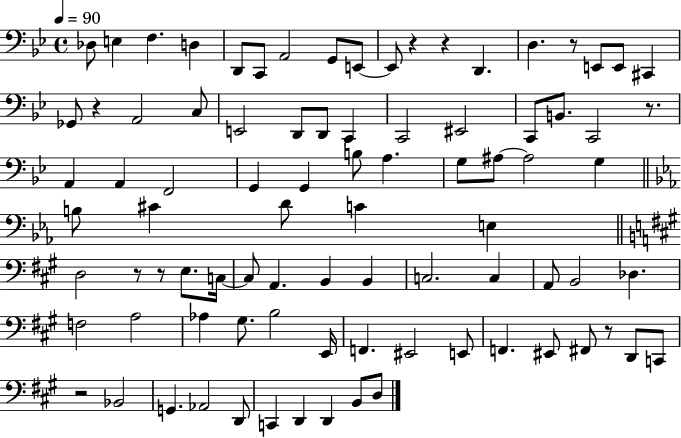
{
  \clef bass
  \time 4/4
  \defaultTimeSignature
  \key bes \major
  \tempo 4 = 90
  des8 e4 f4. d4 | d,8 c,8 a,2 g,8 e,8~ | e,8 r4 r4 d,4. | d4. r8 e,8 e,8 cis,4 | \break ges,8 r4 a,2 c8 | e,2 d,8 d,8 c,4 | c,2 eis,2 | c,8 b,8. c,2 r8. | \break a,4 a,4 f,2 | g,4 g,4 b8 a4. | g8 ais8~ ais2 g4 | \bar "||" \break \key ees \major b8 cis'4 d'8 c'4 e4 | \bar "||" \break \key a \major d2 r8 r8 e8. c16~ | c8 a,4. b,4 b,4 | c2. c4 | a,8 b,2 des4. | \break f2 a2 | aes4 gis8. b2 e,16 | f,4. eis,2 e,8 | f,4. eis,8 fis,8 r8 d,8 c,8 | \break r2 bes,2 | g,4. aes,2 d,8 | c,4 d,4 d,4 b,8 d8 | \bar "|."
}